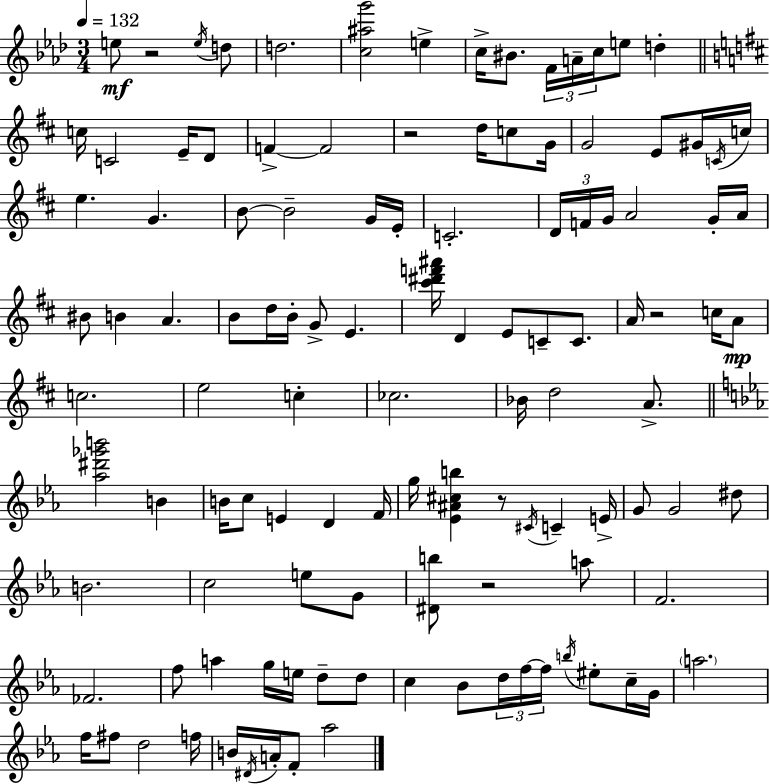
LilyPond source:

{
  \clef treble
  \numericTimeSignature
  \time 3/4
  \key f \minor
  \tempo 4 = 132
  e''8\mf r2 \acciaccatura { e''16 } d''8 | d''2. | <c'' ais'' g'''>2 e''4-> | c''16-> bis'8. \tuplet 3/2 { f'16 a'16-- c''16 } e''8 d''4-. | \break \bar "||" \break \key d \major c''16 c'2 e'16-- d'8 | f'4->~ f'2 | r2 d''16 c''8 g'16 | g'2 e'8 gis'16 \acciaccatura { c'16 } c''16 | \break e''4. g'4. | b'8~ b'2-- g'16 e'16-. | c'2.-. | \tuplet 3/2 { d'16 f'16 g'16 } a'2 g'16-. a'16 | \break bis'8 b'4 a'4. | b'8 d''16 b'16-. g'8-> e'4. | <cis''' dis''' f''' ais'''>16 d'4 e'8 c'8-- c'8. | a'16 r2 c''16 a'8\mp | \break c''2. | e''2 c''4-. | ces''2. | bes'16 d''2 a'8.-> | \break \bar "||" \break \key ees \major <aes'' dis''' ges''' b'''>2 b'4 | b'16 c''8 e'4 d'4 f'16 | g''16 <ees' ais' cis'' b''>4 r8 \acciaccatura { cis'16 } c'4-- e'16-> | g'8 g'2 dis''8 | \break b'2. | c''2 e''8 g'8 | <dis' b''>8 r2 a''8 | f'2. | \break fes'2. | f''8 a''4 g''16 e''16 d''8-- d''8 | c''4 bes'8 \tuplet 3/2 { d''16 f''16~ f''16 } \acciaccatura { b''16 } eis''8-. c''16-- g'16 | \parenthesize a''2. | \break f''16 fis''8 d''2 f''16 | b'16 \acciaccatura { dis'16 } a'16-. f'8-. aes''2 | \bar "|."
}